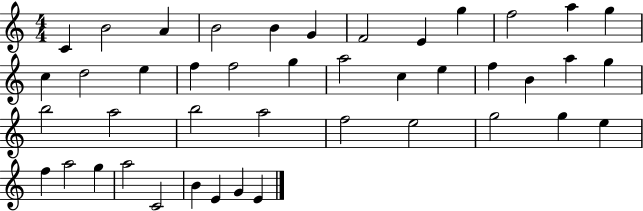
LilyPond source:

{
  \clef treble
  \numericTimeSignature
  \time 4/4
  \key c \major
  c'4 b'2 a'4 | b'2 b'4 g'4 | f'2 e'4 g''4 | f''2 a''4 g''4 | \break c''4 d''2 e''4 | f''4 f''2 g''4 | a''2 c''4 e''4 | f''4 b'4 a''4 g''4 | \break b''2 a''2 | b''2 a''2 | f''2 e''2 | g''2 g''4 e''4 | \break f''4 a''2 g''4 | a''2 c'2 | b'4 e'4 g'4 e'4 | \bar "|."
}